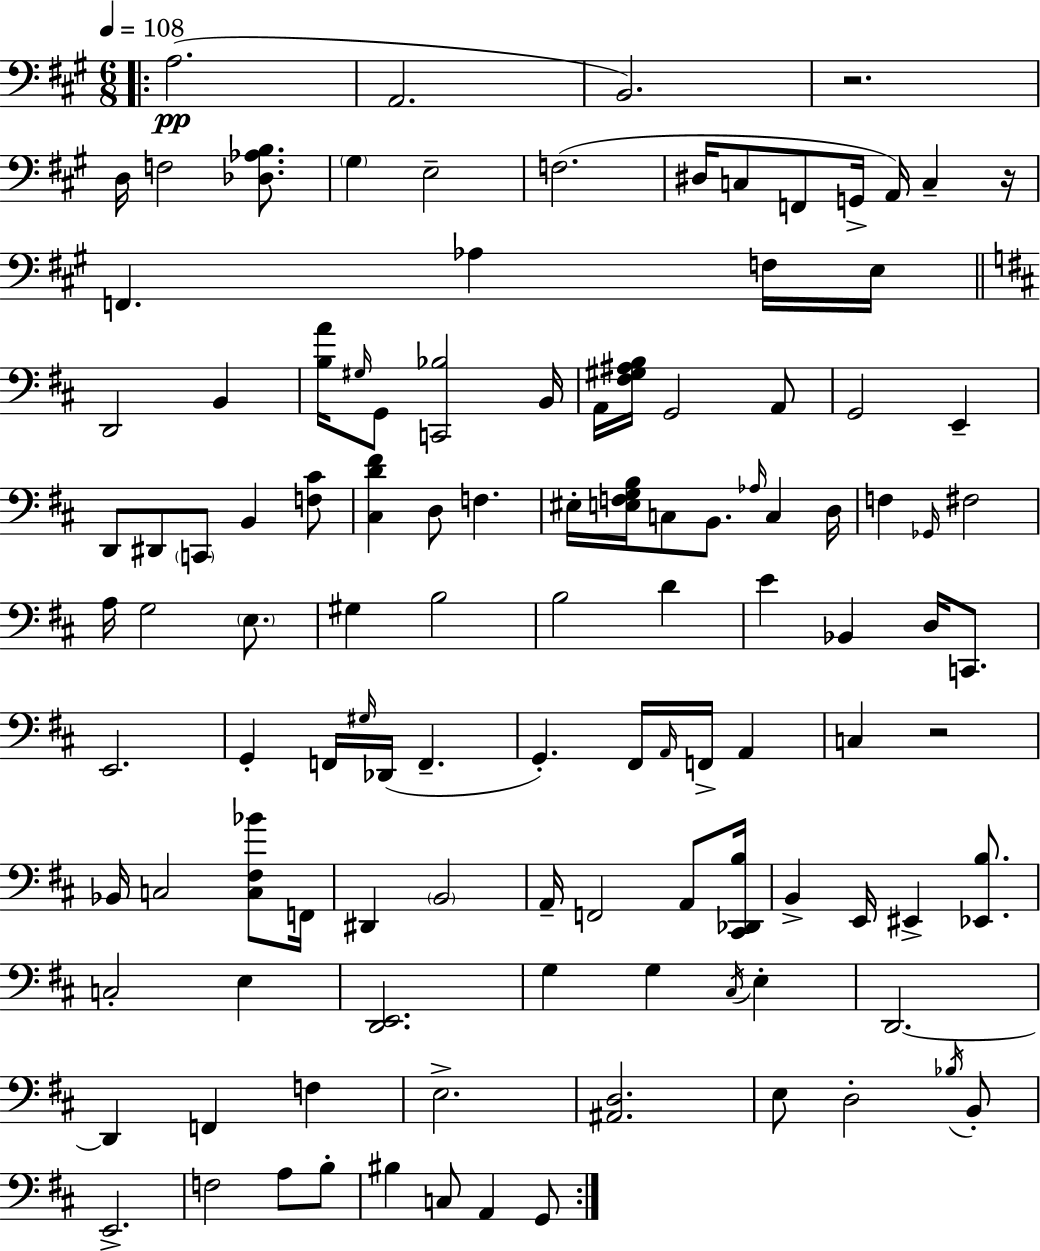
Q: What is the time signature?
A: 6/8